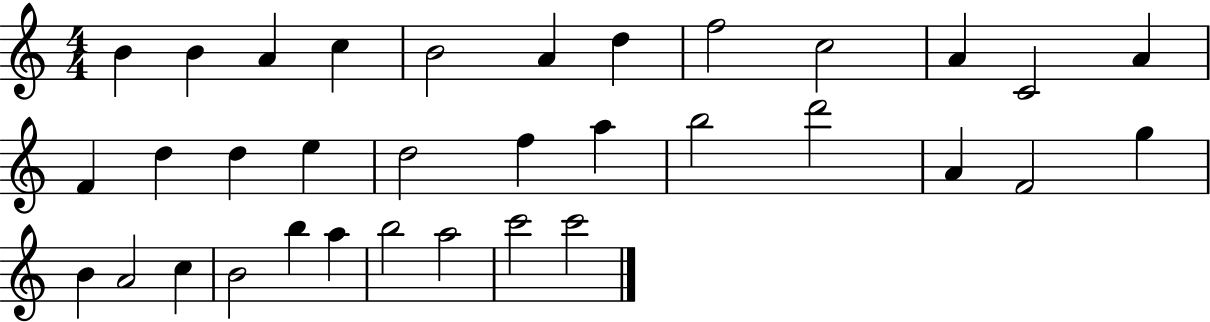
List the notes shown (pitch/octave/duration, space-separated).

B4/q B4/q A4/q C5/q B4/h A4/q D5/q F5/h C5/h A4/q C4/h A4/q F4/q D5/q D5/q E5/q D5/h F5/q A5/q B5/h D6/h A4/q F4/h G5/q B4/q A4/h C5/q B4/h B5/q A5/q B5/h A5/h C6/h C6/h